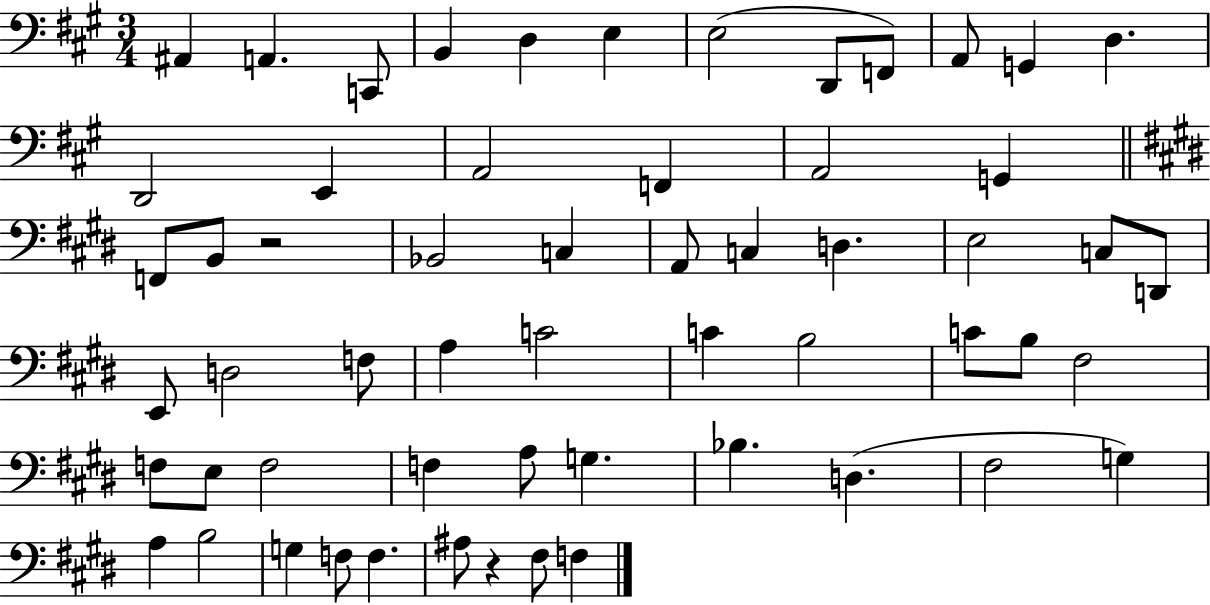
{
  \clef bass
  \numericTimeSignature
  \time 3/4
  \key a \major
  ais,4 a,4. c,8 | b,4 d4 e4 | e2( d,8 f,8) | a,8 g,4 d4. | \break d,2 e,4 | a,2 f,4 | a,2 g,4 | \bar "||" \break \key e \major f,8 b,8 r2 | bes,2 c4 | a,8 c4 d4. | e2 c8 d,8 | \break e,8 d2 f8 | a4 c'2 | c'4 b2 | c'8 b8 fis2 | \break f8 e8 f2 | f4 a8 g4. | bes4. d4.( | fis2 g4) | \break a4 b2 | g4 f8 f4. | ais8 r4 fis8 f4 | \bar "|."
}